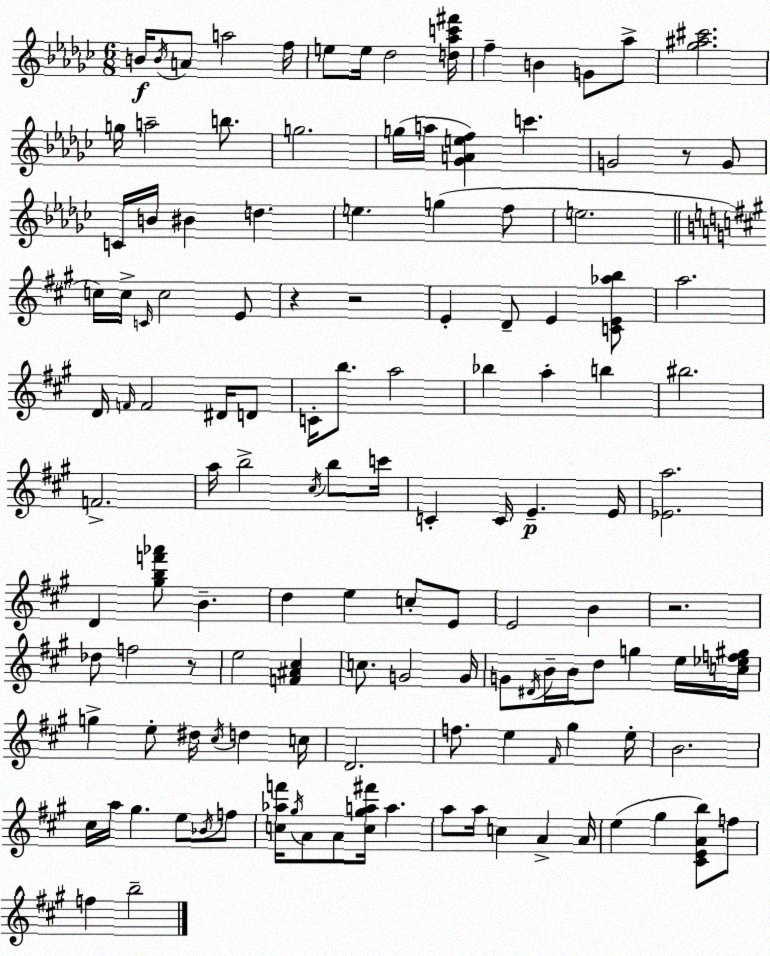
X:1
T:
M:6/8
L:1/8
K:Ebm
!f!=B/2 {/=B/2} =A =a4 f/2 | =e =e/2 d4 [=da=c'^f']/2 | !tenuto!f2 =B2 =G !accent!a | [g^a^c']6 |
=g/2 !tenuto!=a4 =b3/2 | =g6 | (=g/2 =a/2 [_G=A=ef]2) =c'3 | =G4 z =G |
=C/2 =B/2 ^B2 =d3 | =e3 (=g2 f | =e6 ||
K:A
=c/2) !accent!=c/2 {=C/2} =c4 E | z2 z4 | .E2 !tenuto!D E2 [=CE_ab] | a6 |
D/2 {=F/2} =F4 ^D/2 =D | .=C/2 b3/2 a4 | _b2 .a2 =b2 | ^b6 |
!accent!=F6 | a/2 !accent!b4 {/c/2} b =c'/2 | .=C2 =C/2 !p!!tenuto!E3 E/2 | [_Ea]6 |
D2 [gb=f'_a'] !tenuto!B3 | d2 e2 .=c E | E4 B2 | z6 |
_d =f4 z | e4 [=F^Ac]2 | =c3/2 =G4 =G/2 | =G {/^D/2} !tenuto!B/2 B/2 =d =g2 e/2 [=c_e=f^g]/2 |
!accent!=g2 .e ^d/2 {/c/2} =d2 =c/2 | D6 | =f3/2 e2 {^F/2} g2 .e/2 | B6 |
c/2 a/2 g3 e {/_B/2} =f | [=c_a=f']/2 {/g/2} =A =A [=cg=a^f']/2 =a3 | a a/2 =c2 !accent!A2 A/2 | (e2 g2 [CEAb]) =f |
=f2 !tenuto!b4 |]